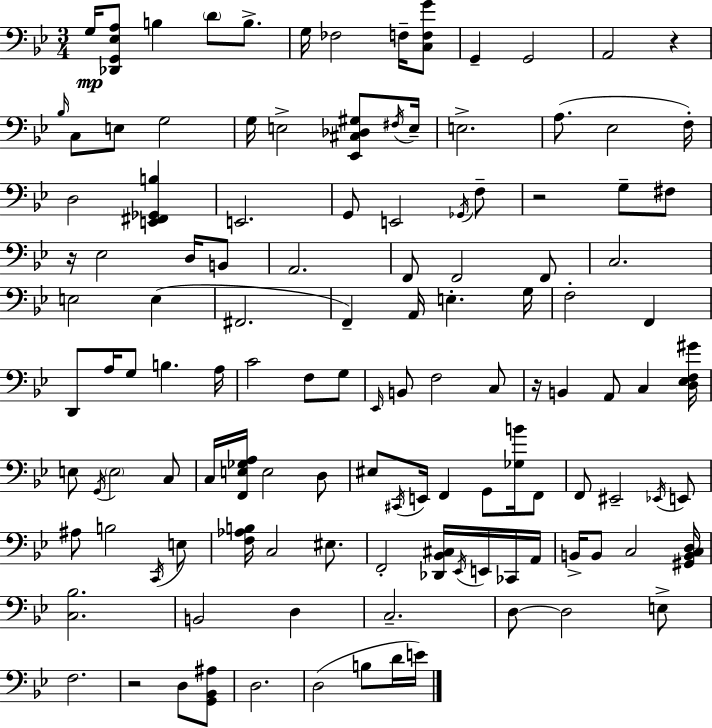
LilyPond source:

{
  \clef bass
  \numericTimeSignature
  \time 3/4
  \key bes \major
  g16\mp <des, g, ees a>8 b4 \parenthesize d'8 b8.-> | g16 fes2 f16-- <c f g'>8 | g,4-- g,2 | a,2 r4 | \break \grace { bes16 } c8 e8 g2 | g16 e2-> <ees, cis des gis>8 \acciaccatura { fis16 } e16-- | e2.-> | a8.( ees2 f16-.) | \break d2 <e, fis, ges, b>4 | e,2. | g,8 e,2 \acciaccatura { ges,16 } f8-- | r2 g8-- fis8 | \break r16 ees2 d16 b,8 | a,2. | f,8 f,2 f,8 | c2. | \break e2 e4( | fis,2. | f,4--) a,16 e4.-. g16 | f2-. f,4 | \break d,8 a16 g8 b4. a16 | c'2 f8 g8 | \grace { ees,16 } b,8 f2 c8 | r16 b,4 a,8 c4 <d ees f gis'>16 | \break e8 \acciaccatura { g,16 } \parenthesize e2 c8 | c16 <f, e ges a>16 e2 d8 | eis8 \acciaccatura { cis,16 } e,16 f,4 g,8 <ges b'>16 f,8 | f,8 eis,2-- \acciaccatura { ees,16 } e,8 | \break ais8 b2 \acciaccatura { c,16 } e8 | <f aes b>16 c2 eis8. | f,2-. <des, bes, cis>16 \acciaccatura { ees,16 } e,16 ces,16 a,16 | b,16-> b,8 c2 <gis, b, c d>16 | \break <c bes>2. | b,2 d4 | c2.-- | d8~ d2 e8-> | \break f2. | r2 d8 <g, bes, ais>8 | d2. | d2( b8 d'16 e'16) | \break \bar "|."
}